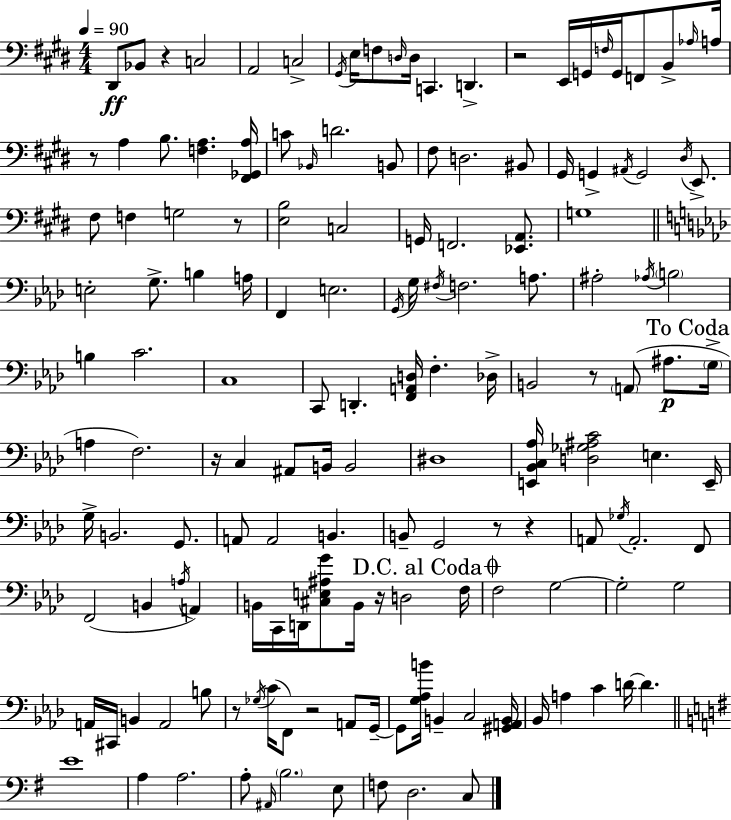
D#2/e Bb2/e R/q C3/h A2/h C3/h {G#2/s} E3/s F3/e {D3/s} D3/s C2/q. D2/q. R/h E2/s G2/s {F3/s} G2/s F2/e B2/e {Ab3/s} A3/s R/e A3/q B3/e. [F3,A3]/q. [F#2,Gb2,A3]/s C4/e {Bb2/s} D4/h. B2/e F#3/e D3/h. B#2/e G#2/s G2/q {A#2/s} G2/h {D#3/s} E2/e. F#3/e F3/q G3/h R/e [E3,B3]/h C3/h G2/s F2/h. [Eb2,A2]/e. G3/w E3/h G3/e. B3/q A3/s F2/q E3/h. {G2/s} G3/s {F#3/s} F3/h. A3/e. A#3/h {Ab3/s} B3/h B3/q C4/h. C3/w C2/e D2/q. [F2,A2,D3]/s F3/q. Db3/s B2/h R/e A2/e A#3/e. G3/s A3/q F3/h. R/s C3/q A#2/e B2/s B2/h D#3/w [E2,Bb2,C3,Ab3]/s [D3,Gb3,A#3,C4]/h E3/q. E2/s G3/s B2/h. G2/e. A2/e A2/h B2/q. B2/e G2/h R/e R/q A2/e {Gb3/s} A2/h. F2/e F2/h B2/q {A3/s} A2/q B2/s C2/s D2/s [C#3,E3,A#3,G4]/e B2/s R/s D3/h F3/s F3/h G3/h G3/h G3/h A2/s C#2/s B2/q A2/h B3/e R/e {Gb3/s} C4/s F2/e R/h A2/e G2/s G2/e [G3,Ab3,B4]/s B2/q C3/h [G#2,A2,B2]/s Bb2/s A3/q C4/q D4/s D4/q. E4/w A3/q A3/h. A3/e {A#2/s} B3/h. E3/e F3/e D3/h. C3/e